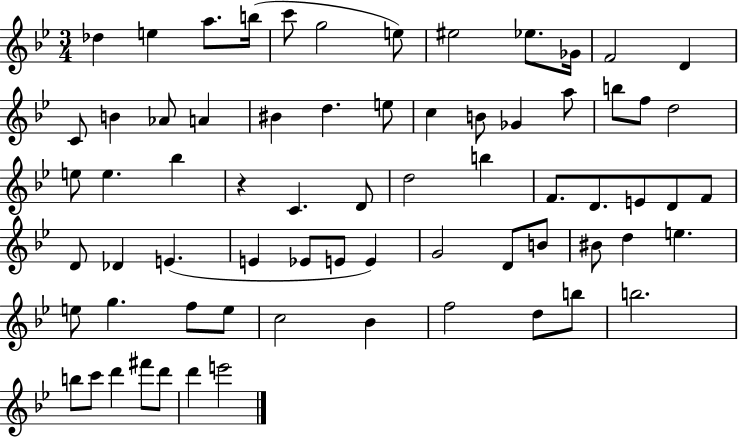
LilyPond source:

{
  \clef treble
  \numericTimeSignature
  \time 3/4
  \key bes \major
  des''4 e''4 a''8. b''16( | c'''8 g''2 e''8) | eis''2 ees''8. ges'16 | f'2 d'4 | \break c'8 b'4 aes'8 a'4 | bis'4 d''4. e''8 | c''4 b'8 ges'4 a''8 | b''8 f''8 d''2 | \break e''8 e''4. bes''4 | r4 c'4. d'8 | d''2 b''4 | f'8. d'8. e'8 d'8 f'8 | \break d'8 des'4 e'4.( | e'4 ees'8 e'8 e'4) | g'2 d'8 b'8 | bis'8 d''4 e''4. | \break e''8 g''4. f''8 e''8 | c''2 bes'4 | f''2 d''8 b''8 | b''2. | \break b''8 c'''8 d'''4 fis'''8 d'''8 | d'''4 e'''2 | \bar "|."
}